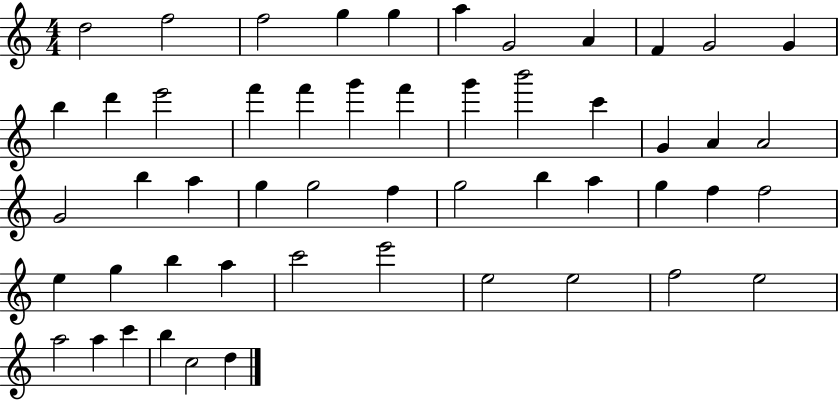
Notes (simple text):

D5/h F5/h F5/h G5/q G5/q A5/q G4/h A4/q F4/q G4/h G4/q B5/q D6/q E6/h F6/q F6/q G6/q F6/q G6/q B6/h C6/q G4/q A4/q A4/h G4/h B5/q A5/q G5/q G5/h F5/q G5/h B5/q A5/q G5/q F5/q F5/h E5/q G5/q B5/q A5/q C6/h E6/h E5/h E5/h F5/h E5/h A5/h A5/q C6/q B5/q C5/h D5/q